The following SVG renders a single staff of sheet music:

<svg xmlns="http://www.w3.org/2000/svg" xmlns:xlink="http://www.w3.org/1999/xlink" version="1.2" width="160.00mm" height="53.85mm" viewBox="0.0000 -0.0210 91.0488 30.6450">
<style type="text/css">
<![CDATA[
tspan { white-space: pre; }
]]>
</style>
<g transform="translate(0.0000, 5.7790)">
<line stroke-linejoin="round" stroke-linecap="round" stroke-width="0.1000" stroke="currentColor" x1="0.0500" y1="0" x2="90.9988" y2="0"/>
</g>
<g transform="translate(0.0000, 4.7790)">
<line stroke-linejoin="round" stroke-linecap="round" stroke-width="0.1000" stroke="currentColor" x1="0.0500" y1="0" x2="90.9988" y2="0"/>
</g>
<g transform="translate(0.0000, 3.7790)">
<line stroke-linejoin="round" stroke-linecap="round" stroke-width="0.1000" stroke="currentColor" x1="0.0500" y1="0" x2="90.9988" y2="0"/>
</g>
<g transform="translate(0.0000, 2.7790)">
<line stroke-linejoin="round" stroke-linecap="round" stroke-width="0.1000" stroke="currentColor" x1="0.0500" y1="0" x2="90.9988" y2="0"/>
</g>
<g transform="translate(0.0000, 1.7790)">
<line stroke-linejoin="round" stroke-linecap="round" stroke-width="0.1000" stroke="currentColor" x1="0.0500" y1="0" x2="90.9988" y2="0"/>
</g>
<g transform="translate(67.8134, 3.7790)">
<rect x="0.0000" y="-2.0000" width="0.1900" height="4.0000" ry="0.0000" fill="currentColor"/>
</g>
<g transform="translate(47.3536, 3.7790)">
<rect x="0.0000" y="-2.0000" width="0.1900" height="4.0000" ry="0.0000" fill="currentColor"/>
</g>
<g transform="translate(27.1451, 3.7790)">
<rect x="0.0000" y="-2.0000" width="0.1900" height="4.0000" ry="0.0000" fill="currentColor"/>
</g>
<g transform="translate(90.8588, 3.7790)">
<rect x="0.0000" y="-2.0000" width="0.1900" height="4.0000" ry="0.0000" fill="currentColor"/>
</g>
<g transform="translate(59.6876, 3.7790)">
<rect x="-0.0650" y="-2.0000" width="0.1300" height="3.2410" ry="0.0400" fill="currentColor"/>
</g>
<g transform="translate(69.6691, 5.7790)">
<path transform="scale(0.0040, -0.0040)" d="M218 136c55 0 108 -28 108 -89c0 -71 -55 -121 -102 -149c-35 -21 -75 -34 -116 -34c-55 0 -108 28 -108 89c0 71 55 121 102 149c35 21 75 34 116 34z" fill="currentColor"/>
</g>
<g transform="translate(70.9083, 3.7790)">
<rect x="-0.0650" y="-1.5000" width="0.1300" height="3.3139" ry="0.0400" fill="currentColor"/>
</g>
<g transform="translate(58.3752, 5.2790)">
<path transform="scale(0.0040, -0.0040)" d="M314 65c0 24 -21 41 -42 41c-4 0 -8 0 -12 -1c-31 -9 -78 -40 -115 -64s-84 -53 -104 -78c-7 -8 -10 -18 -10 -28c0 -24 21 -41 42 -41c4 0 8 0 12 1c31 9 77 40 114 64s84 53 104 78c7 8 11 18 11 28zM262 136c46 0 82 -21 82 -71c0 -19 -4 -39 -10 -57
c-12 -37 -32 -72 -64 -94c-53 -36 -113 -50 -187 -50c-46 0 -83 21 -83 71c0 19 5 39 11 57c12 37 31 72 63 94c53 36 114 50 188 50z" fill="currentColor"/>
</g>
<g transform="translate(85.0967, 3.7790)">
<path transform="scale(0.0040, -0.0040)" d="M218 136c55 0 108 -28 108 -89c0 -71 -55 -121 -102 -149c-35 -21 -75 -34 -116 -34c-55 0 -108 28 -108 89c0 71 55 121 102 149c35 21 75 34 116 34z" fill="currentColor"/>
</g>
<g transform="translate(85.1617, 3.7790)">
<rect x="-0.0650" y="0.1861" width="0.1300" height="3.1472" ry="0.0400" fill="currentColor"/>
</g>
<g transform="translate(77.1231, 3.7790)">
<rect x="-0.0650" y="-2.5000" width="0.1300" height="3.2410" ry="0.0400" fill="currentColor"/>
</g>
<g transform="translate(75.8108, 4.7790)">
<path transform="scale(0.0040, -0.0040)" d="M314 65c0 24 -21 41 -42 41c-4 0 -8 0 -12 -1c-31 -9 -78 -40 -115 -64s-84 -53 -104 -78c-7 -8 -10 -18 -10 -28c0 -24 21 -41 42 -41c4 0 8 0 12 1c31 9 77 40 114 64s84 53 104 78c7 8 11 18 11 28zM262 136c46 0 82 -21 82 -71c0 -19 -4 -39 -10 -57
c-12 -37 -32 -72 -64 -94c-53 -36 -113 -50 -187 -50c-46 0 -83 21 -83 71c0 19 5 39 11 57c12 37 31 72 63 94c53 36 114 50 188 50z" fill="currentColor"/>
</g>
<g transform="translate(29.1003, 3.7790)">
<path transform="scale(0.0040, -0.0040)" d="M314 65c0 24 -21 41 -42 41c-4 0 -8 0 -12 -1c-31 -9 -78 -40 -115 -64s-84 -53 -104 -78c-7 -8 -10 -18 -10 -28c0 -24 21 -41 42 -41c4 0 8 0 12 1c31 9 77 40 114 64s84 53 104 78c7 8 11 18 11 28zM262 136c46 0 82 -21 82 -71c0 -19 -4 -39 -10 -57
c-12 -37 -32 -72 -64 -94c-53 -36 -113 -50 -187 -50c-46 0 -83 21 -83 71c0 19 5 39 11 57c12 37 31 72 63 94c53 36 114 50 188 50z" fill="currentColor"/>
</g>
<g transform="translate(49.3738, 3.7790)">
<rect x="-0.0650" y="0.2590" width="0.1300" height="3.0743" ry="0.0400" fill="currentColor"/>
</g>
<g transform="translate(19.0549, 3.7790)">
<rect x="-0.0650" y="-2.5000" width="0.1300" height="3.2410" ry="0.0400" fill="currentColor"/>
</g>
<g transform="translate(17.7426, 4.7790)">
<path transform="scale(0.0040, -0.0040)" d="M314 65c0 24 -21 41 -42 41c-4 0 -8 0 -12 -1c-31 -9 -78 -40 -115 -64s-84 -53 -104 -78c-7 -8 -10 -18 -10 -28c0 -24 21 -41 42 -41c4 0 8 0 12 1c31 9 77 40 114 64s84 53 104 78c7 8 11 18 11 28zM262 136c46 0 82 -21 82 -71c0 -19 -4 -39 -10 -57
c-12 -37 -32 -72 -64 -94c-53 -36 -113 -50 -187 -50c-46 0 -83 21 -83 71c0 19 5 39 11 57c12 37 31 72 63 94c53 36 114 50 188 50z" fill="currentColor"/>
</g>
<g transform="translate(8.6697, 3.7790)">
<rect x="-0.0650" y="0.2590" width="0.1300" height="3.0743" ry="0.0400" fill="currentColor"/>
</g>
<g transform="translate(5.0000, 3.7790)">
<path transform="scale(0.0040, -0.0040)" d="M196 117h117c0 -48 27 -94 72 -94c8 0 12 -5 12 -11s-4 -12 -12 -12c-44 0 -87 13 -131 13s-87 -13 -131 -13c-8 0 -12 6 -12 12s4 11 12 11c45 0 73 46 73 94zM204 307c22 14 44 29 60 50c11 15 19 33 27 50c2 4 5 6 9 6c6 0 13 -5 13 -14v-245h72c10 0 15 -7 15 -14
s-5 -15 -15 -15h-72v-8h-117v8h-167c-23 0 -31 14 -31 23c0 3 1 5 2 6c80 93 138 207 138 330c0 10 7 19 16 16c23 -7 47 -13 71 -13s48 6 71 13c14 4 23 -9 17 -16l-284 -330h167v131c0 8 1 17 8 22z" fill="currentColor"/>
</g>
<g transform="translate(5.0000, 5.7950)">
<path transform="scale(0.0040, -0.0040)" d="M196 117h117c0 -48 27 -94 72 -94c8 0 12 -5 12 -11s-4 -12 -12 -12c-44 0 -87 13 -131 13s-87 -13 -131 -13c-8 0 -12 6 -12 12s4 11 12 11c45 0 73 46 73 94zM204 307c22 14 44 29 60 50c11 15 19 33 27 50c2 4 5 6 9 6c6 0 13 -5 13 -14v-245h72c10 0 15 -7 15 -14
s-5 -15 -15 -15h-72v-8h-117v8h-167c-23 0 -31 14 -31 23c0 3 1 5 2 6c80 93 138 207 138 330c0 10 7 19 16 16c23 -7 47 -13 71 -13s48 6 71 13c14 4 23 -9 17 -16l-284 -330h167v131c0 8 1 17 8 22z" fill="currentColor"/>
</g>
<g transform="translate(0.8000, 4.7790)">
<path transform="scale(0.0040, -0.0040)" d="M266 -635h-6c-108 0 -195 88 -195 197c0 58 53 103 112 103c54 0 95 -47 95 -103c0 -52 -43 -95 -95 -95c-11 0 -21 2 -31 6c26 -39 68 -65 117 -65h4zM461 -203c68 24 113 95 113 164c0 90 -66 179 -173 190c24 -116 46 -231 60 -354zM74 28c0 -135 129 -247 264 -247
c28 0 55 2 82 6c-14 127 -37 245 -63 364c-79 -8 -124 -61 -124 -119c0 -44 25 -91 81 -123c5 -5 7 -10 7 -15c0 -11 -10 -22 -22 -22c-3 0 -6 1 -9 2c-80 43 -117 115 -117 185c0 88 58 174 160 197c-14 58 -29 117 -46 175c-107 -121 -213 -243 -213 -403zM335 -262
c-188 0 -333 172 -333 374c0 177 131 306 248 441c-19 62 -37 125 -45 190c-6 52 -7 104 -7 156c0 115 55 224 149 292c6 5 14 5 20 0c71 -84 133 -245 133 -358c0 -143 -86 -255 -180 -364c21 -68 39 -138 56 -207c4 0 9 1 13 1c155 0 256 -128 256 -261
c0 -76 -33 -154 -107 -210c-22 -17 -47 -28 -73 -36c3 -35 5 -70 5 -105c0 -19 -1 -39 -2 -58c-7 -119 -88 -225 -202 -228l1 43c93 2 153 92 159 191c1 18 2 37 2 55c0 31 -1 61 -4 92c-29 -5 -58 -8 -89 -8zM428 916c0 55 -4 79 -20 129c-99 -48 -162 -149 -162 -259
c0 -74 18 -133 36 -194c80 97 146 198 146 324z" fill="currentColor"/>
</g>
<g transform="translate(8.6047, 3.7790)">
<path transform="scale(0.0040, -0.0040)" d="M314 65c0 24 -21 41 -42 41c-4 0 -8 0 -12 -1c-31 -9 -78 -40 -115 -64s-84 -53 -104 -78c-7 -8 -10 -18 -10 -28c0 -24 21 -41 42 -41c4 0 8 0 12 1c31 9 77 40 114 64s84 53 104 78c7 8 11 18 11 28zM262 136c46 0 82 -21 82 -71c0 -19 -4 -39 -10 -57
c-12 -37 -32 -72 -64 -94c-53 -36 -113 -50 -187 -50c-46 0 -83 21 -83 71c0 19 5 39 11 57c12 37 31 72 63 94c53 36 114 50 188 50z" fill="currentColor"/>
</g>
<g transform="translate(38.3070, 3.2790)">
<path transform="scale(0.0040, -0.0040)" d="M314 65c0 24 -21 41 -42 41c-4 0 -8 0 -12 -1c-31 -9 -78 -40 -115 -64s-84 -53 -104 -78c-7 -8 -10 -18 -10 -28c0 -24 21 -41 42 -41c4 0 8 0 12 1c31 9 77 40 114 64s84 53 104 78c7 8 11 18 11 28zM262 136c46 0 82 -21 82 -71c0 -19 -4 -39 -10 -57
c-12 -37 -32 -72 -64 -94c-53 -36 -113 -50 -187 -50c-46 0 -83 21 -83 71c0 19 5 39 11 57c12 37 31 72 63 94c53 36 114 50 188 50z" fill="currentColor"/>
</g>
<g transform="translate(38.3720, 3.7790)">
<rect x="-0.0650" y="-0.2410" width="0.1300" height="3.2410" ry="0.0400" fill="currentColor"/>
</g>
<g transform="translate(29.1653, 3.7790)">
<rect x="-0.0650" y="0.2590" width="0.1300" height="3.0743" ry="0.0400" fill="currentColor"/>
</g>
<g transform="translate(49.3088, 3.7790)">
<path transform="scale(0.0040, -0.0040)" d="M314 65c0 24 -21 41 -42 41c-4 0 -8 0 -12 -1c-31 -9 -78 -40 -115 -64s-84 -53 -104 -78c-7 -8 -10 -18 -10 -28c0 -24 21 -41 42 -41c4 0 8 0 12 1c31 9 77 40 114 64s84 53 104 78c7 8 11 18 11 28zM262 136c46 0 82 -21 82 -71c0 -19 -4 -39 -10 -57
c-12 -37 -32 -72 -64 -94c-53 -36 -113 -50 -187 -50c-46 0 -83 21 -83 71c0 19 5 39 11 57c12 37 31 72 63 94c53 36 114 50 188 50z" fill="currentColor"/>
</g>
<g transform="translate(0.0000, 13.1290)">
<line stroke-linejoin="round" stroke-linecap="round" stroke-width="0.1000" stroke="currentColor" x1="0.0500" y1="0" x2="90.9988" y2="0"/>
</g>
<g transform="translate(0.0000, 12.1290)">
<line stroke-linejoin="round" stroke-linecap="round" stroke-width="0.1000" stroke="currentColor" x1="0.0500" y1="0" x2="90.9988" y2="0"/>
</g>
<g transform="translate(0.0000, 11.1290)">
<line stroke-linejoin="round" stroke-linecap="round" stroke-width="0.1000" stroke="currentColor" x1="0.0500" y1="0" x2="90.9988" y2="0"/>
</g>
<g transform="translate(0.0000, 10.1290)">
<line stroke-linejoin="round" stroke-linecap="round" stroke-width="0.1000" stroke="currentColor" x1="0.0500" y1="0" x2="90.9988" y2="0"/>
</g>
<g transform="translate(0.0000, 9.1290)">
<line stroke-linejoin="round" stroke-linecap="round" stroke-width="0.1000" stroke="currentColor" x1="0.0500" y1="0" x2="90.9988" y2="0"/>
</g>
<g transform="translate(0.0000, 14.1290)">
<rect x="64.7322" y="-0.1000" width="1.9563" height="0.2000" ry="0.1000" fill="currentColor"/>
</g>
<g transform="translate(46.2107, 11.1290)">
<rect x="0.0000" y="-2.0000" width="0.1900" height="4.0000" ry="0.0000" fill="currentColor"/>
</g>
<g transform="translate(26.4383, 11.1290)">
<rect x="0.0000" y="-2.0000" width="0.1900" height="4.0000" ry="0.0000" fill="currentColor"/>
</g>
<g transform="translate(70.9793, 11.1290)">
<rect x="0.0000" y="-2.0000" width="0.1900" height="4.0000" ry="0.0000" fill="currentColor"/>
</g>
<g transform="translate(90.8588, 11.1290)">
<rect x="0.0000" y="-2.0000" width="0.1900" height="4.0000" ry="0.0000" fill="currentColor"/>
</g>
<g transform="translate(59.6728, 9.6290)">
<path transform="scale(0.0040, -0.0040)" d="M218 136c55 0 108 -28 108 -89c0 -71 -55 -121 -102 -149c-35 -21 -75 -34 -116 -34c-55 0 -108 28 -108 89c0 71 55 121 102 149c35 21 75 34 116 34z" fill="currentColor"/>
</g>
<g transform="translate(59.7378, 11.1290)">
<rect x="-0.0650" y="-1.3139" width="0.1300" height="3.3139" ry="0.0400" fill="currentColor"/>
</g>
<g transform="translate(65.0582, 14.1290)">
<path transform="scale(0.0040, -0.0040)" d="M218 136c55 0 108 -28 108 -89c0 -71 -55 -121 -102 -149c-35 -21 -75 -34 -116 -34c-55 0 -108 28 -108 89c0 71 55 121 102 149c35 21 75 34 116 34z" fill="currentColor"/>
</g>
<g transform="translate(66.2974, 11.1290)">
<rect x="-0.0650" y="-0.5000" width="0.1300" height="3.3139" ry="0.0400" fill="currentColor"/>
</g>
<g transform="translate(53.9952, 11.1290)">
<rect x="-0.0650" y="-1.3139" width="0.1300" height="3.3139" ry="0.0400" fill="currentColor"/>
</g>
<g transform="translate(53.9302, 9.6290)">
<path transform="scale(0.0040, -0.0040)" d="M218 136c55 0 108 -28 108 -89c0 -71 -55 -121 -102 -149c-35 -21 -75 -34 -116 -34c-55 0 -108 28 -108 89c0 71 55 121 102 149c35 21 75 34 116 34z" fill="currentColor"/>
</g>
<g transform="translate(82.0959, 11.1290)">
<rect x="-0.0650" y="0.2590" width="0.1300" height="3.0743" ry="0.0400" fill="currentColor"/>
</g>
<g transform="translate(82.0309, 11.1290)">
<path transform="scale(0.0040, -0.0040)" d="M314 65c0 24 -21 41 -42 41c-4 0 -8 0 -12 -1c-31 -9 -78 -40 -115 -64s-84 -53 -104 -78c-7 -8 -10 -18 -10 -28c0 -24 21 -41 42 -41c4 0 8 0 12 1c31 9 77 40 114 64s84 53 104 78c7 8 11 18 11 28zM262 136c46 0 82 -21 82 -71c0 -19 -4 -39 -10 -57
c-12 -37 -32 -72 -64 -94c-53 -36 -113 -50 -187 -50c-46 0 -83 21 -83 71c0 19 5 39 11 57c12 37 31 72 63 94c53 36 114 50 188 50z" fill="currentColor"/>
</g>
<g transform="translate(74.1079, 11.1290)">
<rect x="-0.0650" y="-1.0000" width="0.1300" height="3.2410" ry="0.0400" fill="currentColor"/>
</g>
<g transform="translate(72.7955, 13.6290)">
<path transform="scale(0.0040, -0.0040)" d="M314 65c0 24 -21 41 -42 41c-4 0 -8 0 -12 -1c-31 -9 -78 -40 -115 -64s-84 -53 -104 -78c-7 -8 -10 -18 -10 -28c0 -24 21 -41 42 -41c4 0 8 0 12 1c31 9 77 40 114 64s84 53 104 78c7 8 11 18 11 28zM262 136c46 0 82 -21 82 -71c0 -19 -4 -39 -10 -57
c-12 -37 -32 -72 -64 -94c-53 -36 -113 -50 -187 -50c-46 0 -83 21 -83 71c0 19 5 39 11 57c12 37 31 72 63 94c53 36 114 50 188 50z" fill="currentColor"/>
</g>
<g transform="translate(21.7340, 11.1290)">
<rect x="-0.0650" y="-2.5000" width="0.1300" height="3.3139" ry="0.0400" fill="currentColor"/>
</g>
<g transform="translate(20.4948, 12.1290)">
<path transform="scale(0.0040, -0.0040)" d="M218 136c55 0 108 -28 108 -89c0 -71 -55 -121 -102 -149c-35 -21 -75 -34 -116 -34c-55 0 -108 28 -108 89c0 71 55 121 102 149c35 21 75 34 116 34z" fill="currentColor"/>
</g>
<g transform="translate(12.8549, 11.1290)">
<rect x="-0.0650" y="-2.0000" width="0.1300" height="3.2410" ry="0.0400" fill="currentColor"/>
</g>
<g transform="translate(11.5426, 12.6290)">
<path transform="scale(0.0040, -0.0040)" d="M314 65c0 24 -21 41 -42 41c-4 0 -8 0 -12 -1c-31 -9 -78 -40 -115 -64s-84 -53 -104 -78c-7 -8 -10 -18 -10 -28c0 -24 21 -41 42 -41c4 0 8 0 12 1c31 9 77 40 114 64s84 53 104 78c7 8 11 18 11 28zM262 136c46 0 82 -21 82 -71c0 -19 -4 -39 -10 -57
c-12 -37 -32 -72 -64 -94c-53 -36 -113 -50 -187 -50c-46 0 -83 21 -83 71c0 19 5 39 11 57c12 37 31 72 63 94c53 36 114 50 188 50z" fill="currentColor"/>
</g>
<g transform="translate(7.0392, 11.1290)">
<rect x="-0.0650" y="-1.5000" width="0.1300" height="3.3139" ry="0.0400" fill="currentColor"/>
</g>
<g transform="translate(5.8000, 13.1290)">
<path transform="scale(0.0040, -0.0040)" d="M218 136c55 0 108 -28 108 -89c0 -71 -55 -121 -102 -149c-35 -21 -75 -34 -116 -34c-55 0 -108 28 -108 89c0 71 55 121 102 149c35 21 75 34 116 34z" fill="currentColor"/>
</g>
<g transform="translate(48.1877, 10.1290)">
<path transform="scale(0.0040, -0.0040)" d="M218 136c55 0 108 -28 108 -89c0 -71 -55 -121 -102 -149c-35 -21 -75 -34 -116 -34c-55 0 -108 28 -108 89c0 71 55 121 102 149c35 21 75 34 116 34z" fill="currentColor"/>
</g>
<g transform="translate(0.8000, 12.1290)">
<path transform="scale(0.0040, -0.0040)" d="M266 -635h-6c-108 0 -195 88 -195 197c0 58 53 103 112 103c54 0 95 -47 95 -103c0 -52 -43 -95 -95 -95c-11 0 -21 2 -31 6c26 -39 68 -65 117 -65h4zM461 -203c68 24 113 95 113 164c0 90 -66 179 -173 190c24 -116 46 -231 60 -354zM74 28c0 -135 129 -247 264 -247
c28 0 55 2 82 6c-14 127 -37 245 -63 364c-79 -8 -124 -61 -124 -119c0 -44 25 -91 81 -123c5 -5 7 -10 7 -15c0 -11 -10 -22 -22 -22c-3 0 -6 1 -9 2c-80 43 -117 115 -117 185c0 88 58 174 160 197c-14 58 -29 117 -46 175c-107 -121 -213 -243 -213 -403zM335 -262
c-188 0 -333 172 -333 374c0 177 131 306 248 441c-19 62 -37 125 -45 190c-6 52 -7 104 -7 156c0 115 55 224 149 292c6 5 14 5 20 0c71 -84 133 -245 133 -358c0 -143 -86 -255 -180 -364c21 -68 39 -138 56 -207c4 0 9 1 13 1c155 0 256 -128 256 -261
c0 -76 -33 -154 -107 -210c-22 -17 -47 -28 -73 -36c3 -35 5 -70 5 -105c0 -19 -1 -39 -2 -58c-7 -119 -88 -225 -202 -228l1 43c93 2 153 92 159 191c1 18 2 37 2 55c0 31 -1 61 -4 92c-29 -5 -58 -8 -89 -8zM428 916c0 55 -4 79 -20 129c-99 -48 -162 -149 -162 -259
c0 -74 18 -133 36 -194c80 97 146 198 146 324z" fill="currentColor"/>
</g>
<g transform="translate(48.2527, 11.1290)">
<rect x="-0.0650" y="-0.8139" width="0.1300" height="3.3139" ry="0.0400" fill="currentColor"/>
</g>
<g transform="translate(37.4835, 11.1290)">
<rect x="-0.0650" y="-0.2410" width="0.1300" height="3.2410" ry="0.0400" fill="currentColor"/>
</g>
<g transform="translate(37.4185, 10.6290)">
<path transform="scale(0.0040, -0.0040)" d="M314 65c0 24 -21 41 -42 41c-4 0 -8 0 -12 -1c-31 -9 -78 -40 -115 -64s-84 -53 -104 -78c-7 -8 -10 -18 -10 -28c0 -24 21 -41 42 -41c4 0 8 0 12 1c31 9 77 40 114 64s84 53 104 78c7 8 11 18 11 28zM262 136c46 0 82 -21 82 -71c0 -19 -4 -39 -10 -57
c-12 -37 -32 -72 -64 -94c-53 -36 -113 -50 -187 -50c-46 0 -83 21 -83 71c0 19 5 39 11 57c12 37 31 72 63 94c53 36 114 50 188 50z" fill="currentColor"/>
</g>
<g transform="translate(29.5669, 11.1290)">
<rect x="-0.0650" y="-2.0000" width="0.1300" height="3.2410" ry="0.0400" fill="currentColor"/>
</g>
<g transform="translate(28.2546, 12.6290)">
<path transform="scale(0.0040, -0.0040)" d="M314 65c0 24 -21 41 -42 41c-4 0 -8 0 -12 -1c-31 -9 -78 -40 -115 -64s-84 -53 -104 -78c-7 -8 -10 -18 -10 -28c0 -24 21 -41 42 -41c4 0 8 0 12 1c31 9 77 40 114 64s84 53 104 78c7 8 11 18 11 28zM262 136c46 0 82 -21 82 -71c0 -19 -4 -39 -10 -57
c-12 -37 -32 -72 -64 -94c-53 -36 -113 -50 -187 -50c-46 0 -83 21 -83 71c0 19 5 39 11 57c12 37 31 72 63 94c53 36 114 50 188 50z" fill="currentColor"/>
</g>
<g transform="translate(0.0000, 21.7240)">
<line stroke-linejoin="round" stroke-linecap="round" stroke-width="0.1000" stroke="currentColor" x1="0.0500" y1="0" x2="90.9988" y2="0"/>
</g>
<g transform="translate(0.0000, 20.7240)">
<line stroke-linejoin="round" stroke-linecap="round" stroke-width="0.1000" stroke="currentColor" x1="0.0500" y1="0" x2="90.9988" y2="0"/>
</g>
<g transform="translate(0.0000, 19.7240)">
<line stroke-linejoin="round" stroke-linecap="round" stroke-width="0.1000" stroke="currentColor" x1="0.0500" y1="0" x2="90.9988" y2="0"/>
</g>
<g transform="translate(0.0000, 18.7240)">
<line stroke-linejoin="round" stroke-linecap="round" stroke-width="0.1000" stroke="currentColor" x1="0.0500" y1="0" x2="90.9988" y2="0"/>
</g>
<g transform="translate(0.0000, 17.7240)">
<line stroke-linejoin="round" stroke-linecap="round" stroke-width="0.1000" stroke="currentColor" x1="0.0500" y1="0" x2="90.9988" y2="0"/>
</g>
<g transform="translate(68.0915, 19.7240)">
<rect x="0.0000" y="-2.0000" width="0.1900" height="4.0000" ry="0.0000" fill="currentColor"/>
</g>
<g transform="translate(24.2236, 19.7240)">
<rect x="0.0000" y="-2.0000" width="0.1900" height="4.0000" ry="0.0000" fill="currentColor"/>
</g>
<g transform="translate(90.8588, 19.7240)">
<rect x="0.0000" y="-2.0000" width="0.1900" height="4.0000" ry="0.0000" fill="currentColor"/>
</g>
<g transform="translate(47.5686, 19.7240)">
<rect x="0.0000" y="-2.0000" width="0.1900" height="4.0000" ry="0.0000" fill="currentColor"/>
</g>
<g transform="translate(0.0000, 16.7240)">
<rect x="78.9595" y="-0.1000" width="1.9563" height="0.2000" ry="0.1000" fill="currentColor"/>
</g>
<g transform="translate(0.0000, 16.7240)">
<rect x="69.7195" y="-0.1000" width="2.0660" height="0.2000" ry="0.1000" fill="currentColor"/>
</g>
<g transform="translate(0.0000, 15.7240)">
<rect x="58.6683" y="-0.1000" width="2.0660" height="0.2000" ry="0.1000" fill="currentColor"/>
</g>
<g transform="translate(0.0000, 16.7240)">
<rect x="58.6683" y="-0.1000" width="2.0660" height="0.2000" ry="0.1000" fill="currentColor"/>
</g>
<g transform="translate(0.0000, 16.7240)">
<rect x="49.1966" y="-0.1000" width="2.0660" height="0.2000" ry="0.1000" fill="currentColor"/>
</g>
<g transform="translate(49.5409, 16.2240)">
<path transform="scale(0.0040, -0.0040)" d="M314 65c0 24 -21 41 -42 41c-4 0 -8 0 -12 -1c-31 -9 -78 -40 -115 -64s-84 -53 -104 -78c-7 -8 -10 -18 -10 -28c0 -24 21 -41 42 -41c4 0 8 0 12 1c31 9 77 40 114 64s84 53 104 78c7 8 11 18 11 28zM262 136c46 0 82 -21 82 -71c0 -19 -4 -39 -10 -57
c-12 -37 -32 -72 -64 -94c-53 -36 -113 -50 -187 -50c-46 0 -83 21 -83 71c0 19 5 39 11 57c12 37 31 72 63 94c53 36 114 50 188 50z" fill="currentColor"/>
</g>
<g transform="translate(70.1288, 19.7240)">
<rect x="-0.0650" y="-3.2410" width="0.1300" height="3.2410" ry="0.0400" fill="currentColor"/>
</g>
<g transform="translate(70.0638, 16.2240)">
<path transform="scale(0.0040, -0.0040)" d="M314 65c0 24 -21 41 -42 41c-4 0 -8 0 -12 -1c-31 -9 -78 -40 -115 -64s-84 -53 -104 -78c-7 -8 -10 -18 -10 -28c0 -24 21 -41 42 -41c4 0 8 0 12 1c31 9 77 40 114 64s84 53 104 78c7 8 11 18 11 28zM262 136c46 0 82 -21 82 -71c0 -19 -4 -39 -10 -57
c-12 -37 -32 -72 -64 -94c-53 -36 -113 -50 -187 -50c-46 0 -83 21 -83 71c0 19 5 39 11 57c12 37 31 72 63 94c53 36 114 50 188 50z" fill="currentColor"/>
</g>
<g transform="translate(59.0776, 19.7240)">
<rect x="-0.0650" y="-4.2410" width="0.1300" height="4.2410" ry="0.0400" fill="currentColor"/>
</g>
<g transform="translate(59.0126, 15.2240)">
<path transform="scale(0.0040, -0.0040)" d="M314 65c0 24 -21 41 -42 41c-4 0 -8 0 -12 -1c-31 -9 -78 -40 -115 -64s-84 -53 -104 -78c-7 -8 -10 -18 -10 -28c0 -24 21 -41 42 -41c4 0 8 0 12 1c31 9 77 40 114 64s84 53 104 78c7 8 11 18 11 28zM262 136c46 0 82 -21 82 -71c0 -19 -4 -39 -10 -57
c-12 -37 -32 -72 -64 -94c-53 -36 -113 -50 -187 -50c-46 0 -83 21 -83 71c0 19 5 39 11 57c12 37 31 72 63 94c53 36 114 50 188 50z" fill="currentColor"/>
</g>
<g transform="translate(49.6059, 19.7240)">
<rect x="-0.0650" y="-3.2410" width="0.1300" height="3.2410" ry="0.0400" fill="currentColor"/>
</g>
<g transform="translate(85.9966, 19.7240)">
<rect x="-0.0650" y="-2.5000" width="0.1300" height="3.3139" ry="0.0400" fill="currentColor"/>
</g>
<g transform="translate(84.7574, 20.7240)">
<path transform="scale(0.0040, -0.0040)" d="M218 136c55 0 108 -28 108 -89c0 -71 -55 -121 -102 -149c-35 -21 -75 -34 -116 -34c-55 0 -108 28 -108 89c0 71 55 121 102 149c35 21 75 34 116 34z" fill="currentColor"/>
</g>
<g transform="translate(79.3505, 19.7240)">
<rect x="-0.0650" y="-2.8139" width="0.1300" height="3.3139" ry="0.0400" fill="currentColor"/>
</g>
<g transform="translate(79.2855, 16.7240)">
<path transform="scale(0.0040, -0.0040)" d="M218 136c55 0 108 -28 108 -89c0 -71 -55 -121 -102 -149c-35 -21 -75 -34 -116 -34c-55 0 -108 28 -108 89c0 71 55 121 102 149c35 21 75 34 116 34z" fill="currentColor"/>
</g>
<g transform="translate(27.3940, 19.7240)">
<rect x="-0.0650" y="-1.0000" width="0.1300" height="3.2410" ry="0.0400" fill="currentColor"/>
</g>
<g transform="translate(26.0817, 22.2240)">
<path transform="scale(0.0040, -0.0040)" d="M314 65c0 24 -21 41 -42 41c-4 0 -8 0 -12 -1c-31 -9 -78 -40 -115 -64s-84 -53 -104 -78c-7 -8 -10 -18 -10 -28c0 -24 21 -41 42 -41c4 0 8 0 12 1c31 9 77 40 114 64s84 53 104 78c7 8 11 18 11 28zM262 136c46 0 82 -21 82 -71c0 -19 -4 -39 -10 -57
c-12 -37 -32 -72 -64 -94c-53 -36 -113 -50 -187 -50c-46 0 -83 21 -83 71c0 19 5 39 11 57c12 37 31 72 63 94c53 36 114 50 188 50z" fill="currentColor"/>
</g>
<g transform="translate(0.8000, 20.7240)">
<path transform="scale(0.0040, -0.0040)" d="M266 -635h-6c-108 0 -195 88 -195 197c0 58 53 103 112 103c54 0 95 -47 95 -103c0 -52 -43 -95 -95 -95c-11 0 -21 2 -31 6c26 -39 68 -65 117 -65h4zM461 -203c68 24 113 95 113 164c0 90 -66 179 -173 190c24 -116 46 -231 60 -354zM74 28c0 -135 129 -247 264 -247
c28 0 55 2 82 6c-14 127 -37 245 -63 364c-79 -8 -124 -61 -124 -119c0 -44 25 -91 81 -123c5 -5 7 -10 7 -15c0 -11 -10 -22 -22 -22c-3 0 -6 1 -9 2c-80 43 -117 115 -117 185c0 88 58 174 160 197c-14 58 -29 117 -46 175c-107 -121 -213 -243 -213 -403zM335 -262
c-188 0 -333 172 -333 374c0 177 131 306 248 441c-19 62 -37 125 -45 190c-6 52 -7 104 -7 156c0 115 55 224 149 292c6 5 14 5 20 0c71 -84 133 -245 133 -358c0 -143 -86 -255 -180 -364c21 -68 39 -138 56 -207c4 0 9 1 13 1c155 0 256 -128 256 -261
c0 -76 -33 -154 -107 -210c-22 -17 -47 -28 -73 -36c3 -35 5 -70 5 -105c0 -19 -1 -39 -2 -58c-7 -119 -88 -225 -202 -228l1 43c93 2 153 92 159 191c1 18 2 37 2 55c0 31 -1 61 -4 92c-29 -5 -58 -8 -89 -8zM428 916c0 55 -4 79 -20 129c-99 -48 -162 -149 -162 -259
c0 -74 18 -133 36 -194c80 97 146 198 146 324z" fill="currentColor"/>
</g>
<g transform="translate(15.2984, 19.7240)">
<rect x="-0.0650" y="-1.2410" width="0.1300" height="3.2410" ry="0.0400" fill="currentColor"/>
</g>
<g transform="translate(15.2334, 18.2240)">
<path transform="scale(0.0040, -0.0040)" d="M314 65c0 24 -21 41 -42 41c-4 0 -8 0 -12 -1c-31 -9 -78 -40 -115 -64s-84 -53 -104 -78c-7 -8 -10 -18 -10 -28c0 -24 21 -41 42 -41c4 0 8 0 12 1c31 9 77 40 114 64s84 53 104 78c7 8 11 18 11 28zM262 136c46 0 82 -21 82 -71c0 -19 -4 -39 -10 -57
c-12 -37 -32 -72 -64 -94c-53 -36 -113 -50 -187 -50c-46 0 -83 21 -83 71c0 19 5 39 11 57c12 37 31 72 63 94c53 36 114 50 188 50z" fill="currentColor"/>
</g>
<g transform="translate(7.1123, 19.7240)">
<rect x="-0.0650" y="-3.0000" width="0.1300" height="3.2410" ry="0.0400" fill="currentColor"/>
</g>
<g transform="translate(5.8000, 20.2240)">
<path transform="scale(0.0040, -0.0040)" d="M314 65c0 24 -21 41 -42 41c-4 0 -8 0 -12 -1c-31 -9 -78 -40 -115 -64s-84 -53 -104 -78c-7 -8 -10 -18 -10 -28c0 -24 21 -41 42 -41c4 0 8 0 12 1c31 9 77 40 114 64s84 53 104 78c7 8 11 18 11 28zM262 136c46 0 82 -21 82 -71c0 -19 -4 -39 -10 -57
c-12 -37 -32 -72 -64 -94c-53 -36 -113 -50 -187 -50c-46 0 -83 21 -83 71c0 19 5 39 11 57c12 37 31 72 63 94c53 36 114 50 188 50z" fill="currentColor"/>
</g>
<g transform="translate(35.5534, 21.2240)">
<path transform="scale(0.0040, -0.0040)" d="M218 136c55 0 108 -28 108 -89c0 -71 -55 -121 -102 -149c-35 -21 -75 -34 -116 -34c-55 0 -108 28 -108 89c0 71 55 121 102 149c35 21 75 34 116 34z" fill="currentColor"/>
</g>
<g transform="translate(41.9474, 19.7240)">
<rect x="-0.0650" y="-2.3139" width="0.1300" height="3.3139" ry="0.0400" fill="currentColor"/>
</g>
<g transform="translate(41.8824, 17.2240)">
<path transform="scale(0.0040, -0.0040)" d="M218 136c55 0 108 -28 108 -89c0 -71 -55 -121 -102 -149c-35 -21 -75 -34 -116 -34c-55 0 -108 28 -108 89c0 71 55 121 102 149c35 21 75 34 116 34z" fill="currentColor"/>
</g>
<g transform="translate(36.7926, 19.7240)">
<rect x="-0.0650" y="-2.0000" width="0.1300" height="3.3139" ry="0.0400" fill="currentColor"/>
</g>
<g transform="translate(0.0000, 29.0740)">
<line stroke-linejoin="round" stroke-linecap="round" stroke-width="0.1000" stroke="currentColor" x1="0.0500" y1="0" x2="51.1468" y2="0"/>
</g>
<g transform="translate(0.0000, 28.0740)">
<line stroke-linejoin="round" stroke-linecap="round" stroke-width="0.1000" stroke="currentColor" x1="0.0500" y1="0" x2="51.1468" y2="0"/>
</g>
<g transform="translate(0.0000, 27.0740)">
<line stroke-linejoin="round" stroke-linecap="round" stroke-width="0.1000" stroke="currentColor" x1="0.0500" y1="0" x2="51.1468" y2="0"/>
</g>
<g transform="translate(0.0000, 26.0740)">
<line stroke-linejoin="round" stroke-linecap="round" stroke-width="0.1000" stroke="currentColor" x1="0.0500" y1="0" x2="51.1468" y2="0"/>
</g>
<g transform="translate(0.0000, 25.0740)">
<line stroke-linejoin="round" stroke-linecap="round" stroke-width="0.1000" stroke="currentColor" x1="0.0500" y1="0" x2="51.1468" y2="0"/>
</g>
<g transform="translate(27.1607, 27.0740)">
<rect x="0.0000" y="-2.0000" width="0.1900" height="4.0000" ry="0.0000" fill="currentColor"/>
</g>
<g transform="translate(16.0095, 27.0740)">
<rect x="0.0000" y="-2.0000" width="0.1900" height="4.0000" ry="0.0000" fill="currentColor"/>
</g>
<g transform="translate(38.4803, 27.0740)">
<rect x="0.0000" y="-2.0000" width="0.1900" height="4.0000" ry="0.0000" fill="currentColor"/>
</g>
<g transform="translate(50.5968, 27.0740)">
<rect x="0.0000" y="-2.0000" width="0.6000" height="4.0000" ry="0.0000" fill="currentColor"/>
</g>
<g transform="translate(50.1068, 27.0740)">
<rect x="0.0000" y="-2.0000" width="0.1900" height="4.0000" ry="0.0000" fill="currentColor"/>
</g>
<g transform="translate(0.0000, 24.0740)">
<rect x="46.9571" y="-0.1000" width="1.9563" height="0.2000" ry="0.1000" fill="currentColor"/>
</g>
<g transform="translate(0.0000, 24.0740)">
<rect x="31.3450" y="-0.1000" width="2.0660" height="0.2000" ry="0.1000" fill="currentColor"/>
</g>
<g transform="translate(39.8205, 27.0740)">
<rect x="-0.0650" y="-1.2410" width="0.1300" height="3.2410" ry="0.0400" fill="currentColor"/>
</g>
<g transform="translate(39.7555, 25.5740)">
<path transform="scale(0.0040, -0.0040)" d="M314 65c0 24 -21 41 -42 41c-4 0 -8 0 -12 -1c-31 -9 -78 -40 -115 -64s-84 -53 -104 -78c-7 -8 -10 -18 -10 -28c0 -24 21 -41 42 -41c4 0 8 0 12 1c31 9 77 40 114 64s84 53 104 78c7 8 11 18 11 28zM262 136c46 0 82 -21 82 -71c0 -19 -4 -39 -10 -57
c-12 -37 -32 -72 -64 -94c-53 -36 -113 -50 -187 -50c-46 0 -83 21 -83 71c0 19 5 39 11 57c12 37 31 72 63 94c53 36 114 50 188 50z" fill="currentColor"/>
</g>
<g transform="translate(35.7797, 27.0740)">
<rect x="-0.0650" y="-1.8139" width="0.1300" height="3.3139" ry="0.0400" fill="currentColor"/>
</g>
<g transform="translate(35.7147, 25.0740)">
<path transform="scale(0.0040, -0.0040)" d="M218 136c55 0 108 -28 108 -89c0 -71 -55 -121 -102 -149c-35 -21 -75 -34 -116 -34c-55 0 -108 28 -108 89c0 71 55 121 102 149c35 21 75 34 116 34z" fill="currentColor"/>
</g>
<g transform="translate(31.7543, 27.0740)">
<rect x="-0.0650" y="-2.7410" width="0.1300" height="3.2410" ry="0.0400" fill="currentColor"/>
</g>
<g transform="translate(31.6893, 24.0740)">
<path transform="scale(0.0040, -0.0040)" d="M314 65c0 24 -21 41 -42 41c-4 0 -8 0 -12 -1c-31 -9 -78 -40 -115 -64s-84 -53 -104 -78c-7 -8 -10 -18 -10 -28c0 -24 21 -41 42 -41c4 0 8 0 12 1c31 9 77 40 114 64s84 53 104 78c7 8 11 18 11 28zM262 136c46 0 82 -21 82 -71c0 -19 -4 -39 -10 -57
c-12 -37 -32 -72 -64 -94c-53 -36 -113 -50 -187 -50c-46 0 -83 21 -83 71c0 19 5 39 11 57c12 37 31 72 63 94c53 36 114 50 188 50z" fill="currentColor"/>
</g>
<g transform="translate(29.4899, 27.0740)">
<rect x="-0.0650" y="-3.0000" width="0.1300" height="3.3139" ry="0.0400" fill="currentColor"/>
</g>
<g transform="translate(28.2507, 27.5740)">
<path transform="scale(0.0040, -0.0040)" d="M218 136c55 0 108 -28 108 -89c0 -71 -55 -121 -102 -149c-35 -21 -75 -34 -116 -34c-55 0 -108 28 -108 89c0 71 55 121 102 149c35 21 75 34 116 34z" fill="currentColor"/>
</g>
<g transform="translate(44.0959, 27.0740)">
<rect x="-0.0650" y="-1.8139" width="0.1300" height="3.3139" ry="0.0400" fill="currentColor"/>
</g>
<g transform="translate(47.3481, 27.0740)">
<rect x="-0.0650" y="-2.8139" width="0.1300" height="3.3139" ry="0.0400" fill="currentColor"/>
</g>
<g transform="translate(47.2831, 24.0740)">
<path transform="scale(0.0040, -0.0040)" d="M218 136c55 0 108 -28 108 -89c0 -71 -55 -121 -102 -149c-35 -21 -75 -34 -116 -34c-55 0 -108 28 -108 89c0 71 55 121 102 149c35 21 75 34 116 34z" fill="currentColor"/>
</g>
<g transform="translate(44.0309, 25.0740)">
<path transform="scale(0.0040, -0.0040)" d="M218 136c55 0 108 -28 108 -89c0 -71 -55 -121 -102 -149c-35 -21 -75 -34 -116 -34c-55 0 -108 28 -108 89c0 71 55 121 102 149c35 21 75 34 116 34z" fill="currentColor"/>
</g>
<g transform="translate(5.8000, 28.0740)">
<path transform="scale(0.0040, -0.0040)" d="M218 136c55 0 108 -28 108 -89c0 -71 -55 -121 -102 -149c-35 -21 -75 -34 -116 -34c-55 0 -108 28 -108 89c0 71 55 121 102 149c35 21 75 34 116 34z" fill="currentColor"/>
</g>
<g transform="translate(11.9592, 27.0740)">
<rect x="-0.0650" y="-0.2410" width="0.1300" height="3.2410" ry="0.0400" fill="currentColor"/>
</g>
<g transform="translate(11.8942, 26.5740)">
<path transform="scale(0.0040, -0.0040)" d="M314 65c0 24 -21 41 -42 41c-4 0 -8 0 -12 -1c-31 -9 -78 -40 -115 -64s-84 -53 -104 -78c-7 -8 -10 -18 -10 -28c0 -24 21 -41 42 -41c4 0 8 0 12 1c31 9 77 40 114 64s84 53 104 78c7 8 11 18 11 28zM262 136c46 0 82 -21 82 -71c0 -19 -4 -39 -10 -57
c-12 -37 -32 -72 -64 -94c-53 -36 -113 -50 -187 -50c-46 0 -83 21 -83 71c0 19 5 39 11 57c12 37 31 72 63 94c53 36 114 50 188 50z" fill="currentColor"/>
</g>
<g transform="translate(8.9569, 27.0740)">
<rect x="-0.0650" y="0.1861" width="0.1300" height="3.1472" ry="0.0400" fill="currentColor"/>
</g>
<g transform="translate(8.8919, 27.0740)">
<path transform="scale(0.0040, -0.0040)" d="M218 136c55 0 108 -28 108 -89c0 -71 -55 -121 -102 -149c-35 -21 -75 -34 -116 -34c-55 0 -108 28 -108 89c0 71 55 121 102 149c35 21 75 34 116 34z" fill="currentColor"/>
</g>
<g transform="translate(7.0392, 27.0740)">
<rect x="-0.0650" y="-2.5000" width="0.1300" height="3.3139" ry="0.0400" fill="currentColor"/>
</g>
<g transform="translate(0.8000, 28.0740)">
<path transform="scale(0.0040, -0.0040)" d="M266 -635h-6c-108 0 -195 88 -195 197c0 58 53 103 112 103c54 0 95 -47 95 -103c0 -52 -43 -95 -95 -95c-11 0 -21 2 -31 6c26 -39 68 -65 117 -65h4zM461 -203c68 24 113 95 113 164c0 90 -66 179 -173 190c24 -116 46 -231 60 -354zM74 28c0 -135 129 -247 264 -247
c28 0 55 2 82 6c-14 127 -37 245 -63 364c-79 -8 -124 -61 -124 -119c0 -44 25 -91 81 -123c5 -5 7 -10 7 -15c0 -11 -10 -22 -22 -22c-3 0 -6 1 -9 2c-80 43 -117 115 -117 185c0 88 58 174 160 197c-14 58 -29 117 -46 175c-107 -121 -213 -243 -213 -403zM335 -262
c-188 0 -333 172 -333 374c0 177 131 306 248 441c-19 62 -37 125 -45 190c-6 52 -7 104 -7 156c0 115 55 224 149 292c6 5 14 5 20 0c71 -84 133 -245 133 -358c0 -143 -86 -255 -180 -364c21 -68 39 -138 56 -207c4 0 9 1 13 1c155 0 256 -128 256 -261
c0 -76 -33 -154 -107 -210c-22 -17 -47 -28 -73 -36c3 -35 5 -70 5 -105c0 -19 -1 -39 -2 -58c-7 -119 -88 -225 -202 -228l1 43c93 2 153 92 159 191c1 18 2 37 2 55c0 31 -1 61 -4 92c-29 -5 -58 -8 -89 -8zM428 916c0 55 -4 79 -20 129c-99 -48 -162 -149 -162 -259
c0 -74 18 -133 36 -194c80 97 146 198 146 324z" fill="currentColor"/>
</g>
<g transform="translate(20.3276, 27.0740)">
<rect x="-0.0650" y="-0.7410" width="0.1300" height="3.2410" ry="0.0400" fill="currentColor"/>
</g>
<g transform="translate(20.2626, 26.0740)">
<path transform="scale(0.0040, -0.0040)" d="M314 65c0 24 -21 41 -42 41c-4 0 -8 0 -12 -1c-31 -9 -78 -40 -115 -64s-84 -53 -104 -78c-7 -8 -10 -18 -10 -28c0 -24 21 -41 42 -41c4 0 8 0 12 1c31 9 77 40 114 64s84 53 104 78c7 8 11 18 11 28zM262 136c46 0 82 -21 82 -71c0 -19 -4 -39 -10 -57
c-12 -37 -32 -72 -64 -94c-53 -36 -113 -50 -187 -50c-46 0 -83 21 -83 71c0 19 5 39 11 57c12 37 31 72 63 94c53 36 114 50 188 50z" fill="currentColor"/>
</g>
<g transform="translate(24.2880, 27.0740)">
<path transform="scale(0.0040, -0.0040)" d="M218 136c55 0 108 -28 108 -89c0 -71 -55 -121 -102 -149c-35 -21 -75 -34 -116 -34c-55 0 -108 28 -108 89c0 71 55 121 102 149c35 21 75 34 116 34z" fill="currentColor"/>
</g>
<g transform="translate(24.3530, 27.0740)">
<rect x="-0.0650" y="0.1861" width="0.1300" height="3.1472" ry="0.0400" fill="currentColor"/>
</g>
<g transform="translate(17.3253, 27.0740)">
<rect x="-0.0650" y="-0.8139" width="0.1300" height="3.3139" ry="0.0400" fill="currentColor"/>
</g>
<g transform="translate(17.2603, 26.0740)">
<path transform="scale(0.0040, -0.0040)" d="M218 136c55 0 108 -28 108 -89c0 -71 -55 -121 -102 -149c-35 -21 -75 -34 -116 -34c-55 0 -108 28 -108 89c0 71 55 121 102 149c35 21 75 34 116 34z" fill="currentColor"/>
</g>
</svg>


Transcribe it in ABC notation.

X:1
T:
M:4/4
L:1/8
K:C
B4 G4 | B4 c4 | B4 F4 | E2 G4 B2 |
E2 F4 G2 | F4 c4 | d2 e2 e2 C2 | D4 B4 |
A4 e4 | D4 F2 g2 | b4 d'4 | b4 a2 G2 |
G2 B2 c4 | d2 d4 B2 | A2 a4 f2 | e4 f2 a2 |]